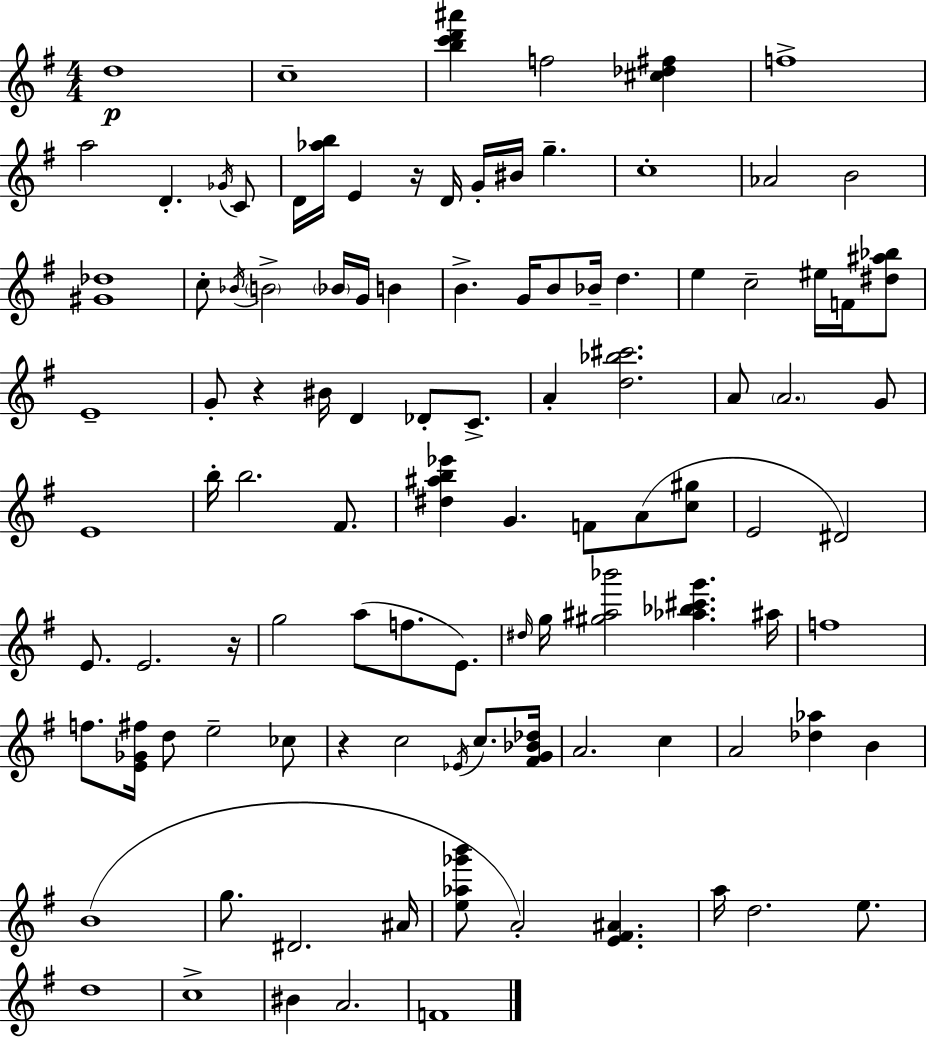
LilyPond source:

{
  \clef treble
  \numericTimeSignature
  \time 4/4
  \key e \minor
  d''1\p | c''1-- | <b'' c''' d''' ais'''>4 f''2 <cis'' des'' fis''>4 | f''1-> | \break a''2 d'4.-. \acciaccatura { ges'16 } c'8 | d'16 <aes'' b''>16 e'4 r16 d'16 g'16-. bis'16 g''4.-- | c''1-. | aes'2 b'2 | \break <gis' des''>1 | c''8-. \acciaccatura { bes'16 } \parenthesize b'2-> \parenthesize bes'16 g'16 b'4 | b'4.-> g'16 b'8 bes'16-- d''4. | e''4 c''2-- eis''16 f'16 <dis'' ais'' bes''>8 | \break e'1-- | g'8-. r4 bis'16 d'4 des'8-. c'8.-> | a'4-. <d'' bes'' cis'''>2. | a'8 \parenthesize a'2. g'8 | \break e'1 | b''16-. b''2. fis'8. | <dis'' ais'' b'' ees'''>4 g'4. f'8 a'8( <c'' gis''>8 | e'2 dis'2) | \break e'8. e'2. r16 | g''2 a''8( f''8. e'8.) | \grace { dis''16 } g''16 <gis'' ais'' bes'''>2 <aes'' bes'' cis''' g'''>4. ais''16 | f''1 | \break f''8. <e' ges' fis''>16 d''8 e''2-- ces''8 | r4 c''2 \acciaccatura { ees'16 } c''8. <fis' g' bes' des''>16 | a'2. c''4 | a'2 <des'' aes''>4 b'4 | \break b'1( | g''8. dis'2. ais'16 | <e'' aes'' ges''' b'''>8 a'2-.) <e' fis' ais'>4. | a''16 d''2. e''8. | \break d''1 | c''1-> | bis'4 a'2. | f'1 | \break \bar "|."
}